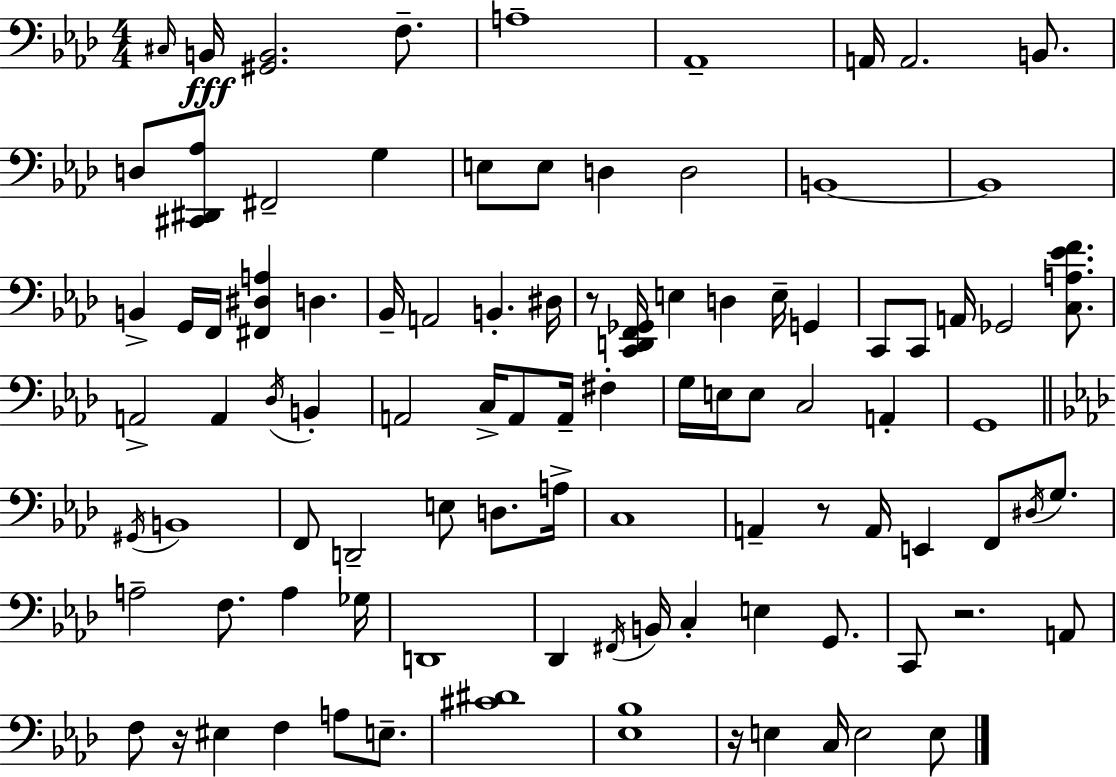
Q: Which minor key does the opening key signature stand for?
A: F minor